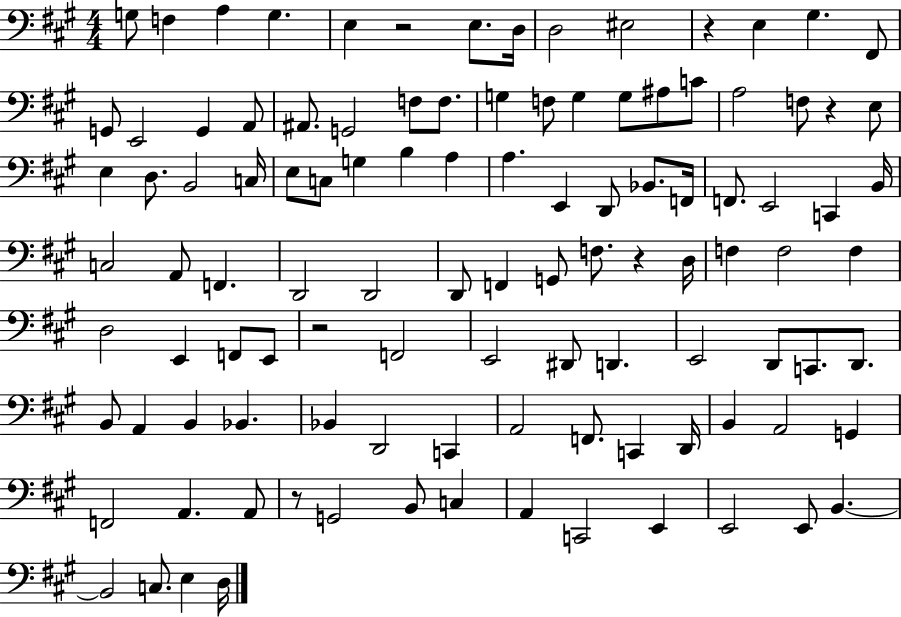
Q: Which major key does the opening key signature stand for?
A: A major